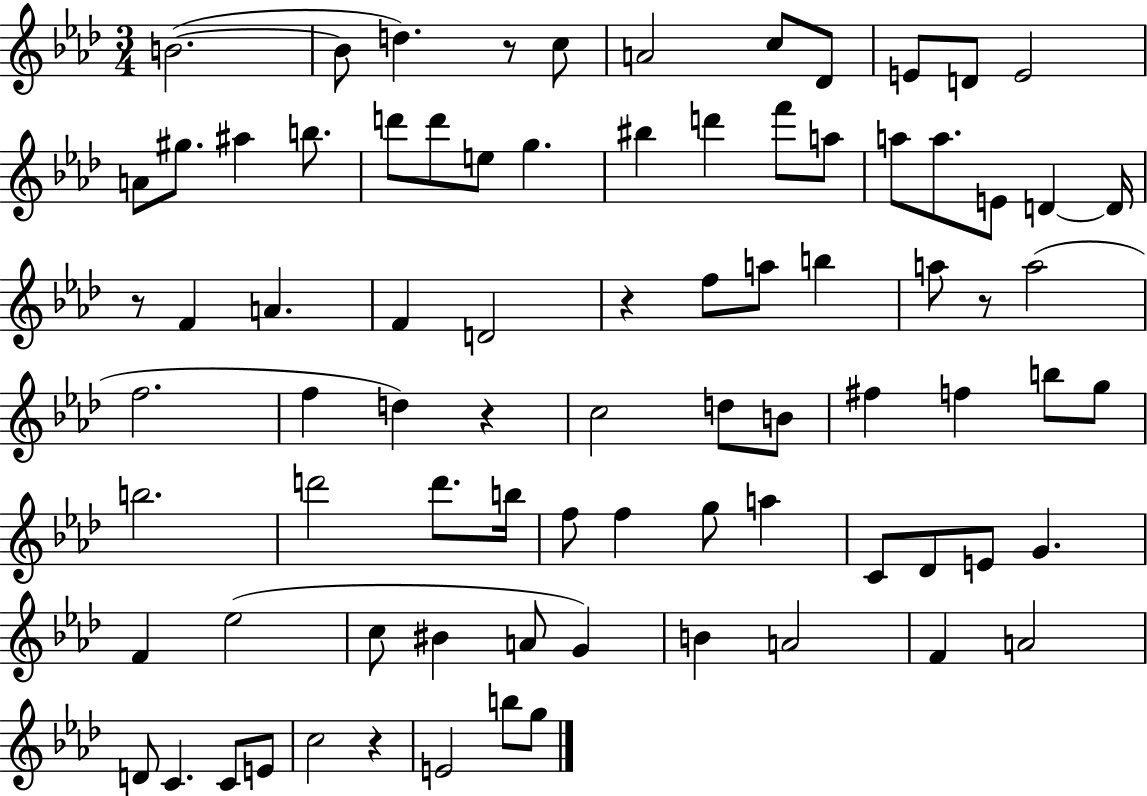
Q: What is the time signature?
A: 3/4